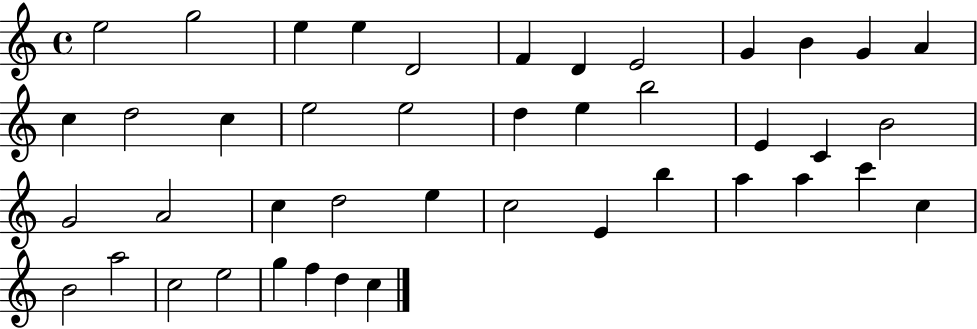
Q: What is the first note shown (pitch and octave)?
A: E5